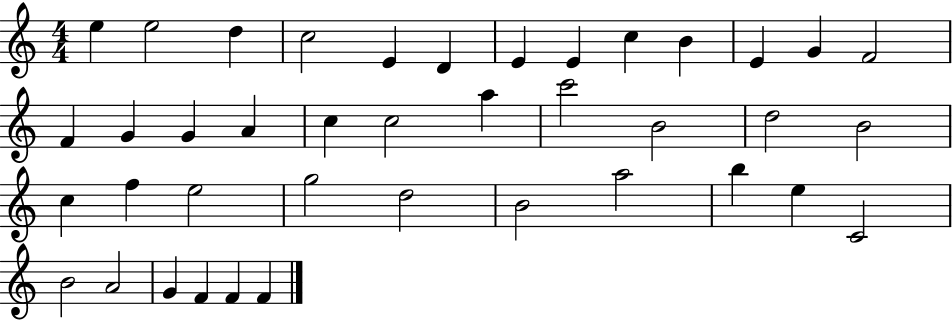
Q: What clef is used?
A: treble